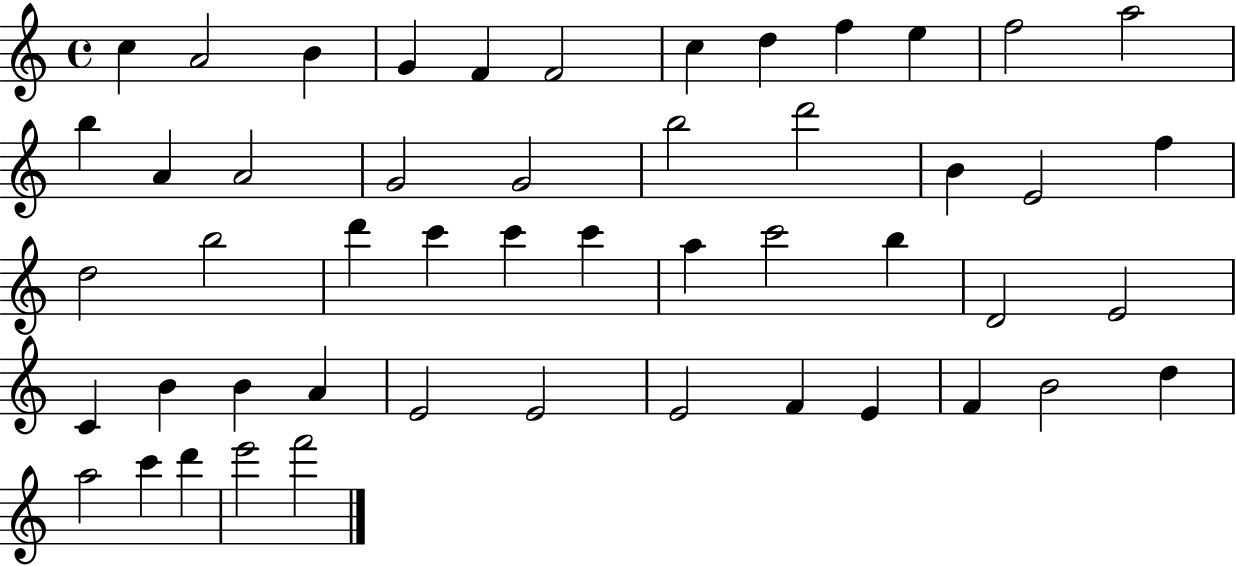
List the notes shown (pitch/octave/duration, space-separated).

C5/q A4/h B4/q G4/q F4/q F4/h C5/q D5/q F5/q E5/q F5/h A5/h B5/q A4/q A4/h G4/h G4/h B5/h D6/h B4/q E4/h F5/q D5/h B5/h D6/q C6/q C6/q C6/q A5/q C6/h B5/q D4/h E4/h C4/q B4/q B4/q A4/q E4/h E4/h E4/h F4/q E4/q F4/q B4/h D5/q A5/h C6/q D6/q E6/h F6/h